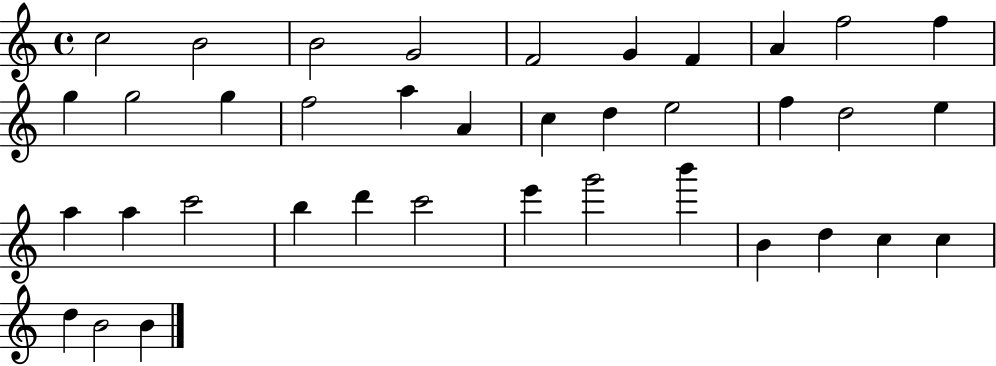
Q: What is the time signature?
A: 4/4